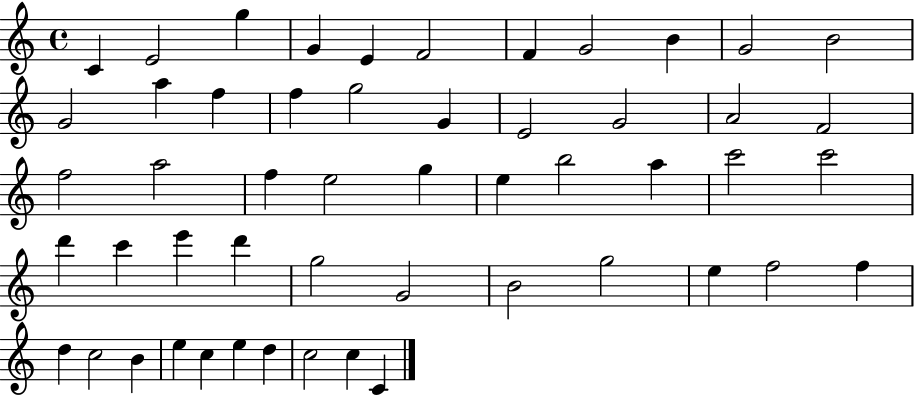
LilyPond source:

{
  \clef treble
  \time 4/4
  \defaultTimeSignature
  \key c \major
  c'4 e'2 g''4 | g'4 e'4 f'2 | f'4 g'2 b'4 | g'2 b'2 | \break g'2 a''4 f''4 | f''4 g''2 g'4 | e'2 g'2 | a'2 f'2 | \break f''2 a''2 | f''4 e''2 g''4 | e''4 b''2 a''4 | c'''2 c'''2 | \break d'''4 c'''4 e'''4 d'''4 | g''2 g'2 | b'2 g''2 | e''4 f''2 f''4 | \break d''4 c''2 b'4 | e''4 c''4 e''4 d''4 | c''2 c''4 c'4 | \bar "|."
}